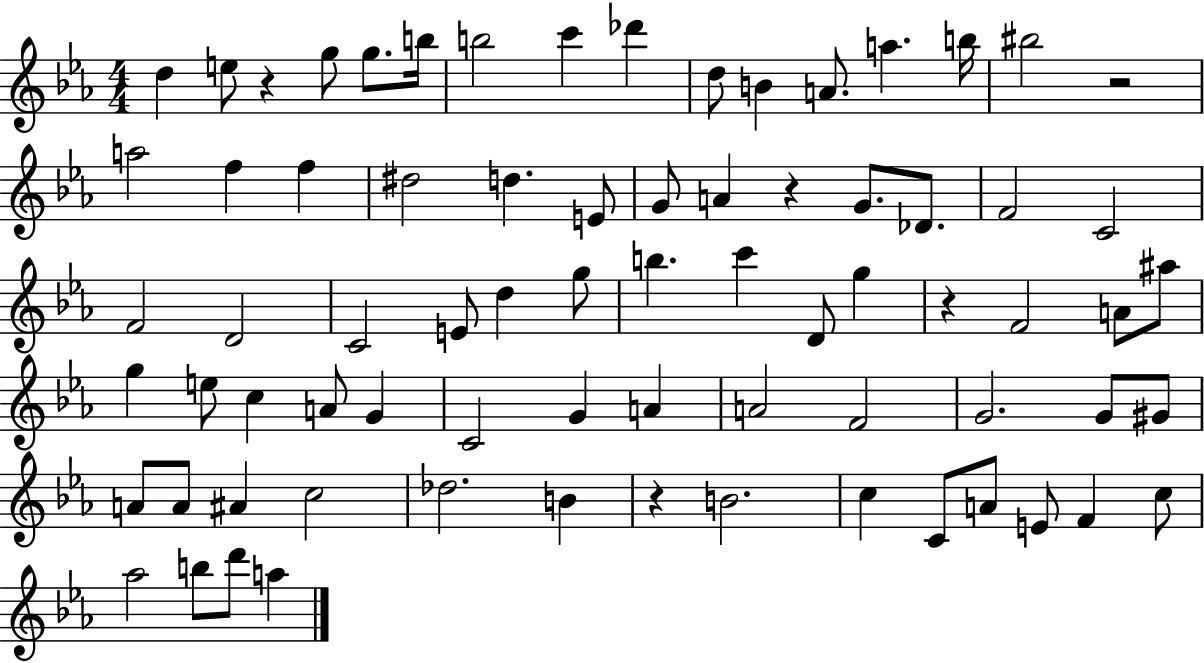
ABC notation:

X:1
T:
M:4/4
L:1/8
K:Eb
d2 =e z2 g g3/2 =b/2 | =b4 c'2 _d'2 | d =B2 =A3/2 =a3 =b/2 | ^b4 z4 |
=a4 f2 f2 | ^d4 =d3 =E | G =A2 z2 G3/2 _D3/2 | F4 C4 |
F4 D4 | C4 =E d2 g | =b3 c'2 D g2 | z2 F4 =A ^a |
g2 =e c2 =A G2 | C4 G2 =A2 | =A4 F4 | G6 G ^G |
=A =A ^A2 c4 | _d6 =B2 | z2 =B6 | c2 C =A =E F2 c |
a4 =b d' =a2 |]